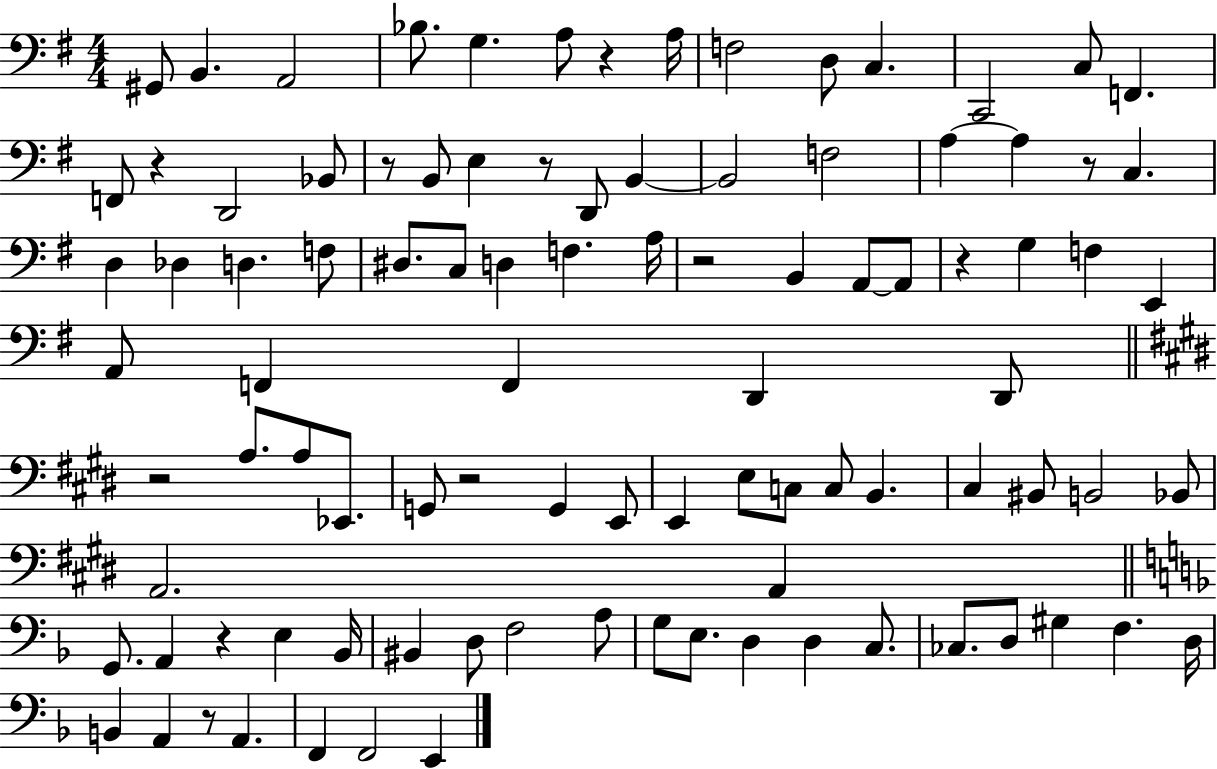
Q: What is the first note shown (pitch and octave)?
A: G#2